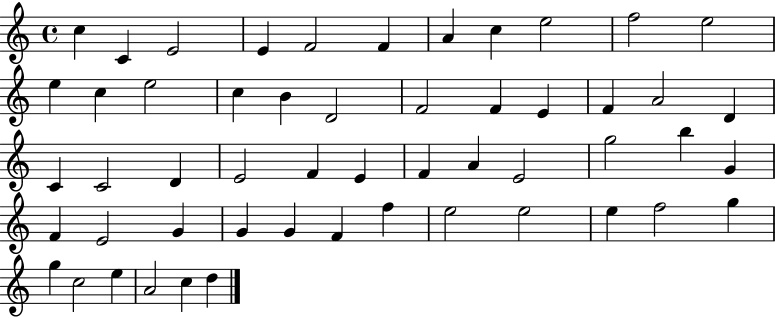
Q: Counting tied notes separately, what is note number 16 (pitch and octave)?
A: B4